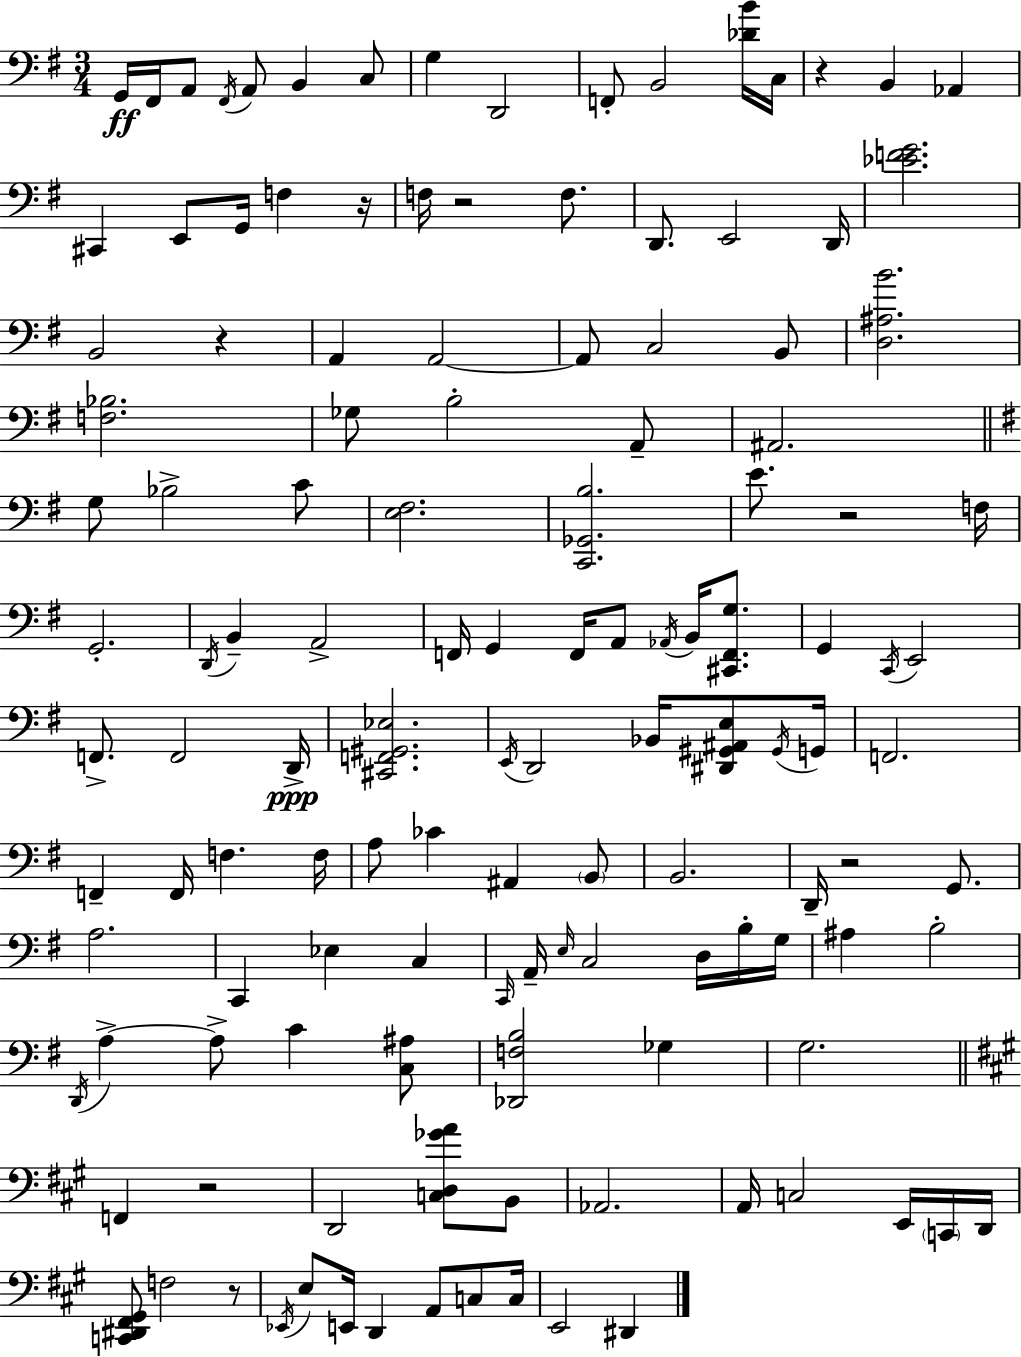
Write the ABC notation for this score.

X:1
T:
M:3/4
L:1/8
K:G clef=bass
!ff!G,,/2 F,,/2 A,, {/F,,/2} A,, B,,2 C, | G,2 D,,4 | .=F,, B,,4 [_DB]/2 C,/2 | z2 B,,2 _A,,2 |
^C,,2 E,, G,,/2 =F,2 z/2 | =F,/2 z4 =F,3/2 | D,,3/2 E,,4 D,,/2 | [_E=FG]6 |
B,,4 z2 | A,,2 A,,4- | A,, C,4 B,, | [D,^A,B]6 |
[=F,_B,]6 | _G, .B,4 !tenuto!A,, | ^A,,6 ||
K:Em clef=bass
G, !accent!_B,4 C | [E,F,]6 | [C,,_G,,B,]6 | E3/2 z4 =F,/2 |
.G,,6 | {/D,,/2} !tenuto!B,,2 !accent!A,,4 | =F,,/2 G,,2 =F,,/2 A,, {/_A,,/2} B,,/2 [^C,,=F,,G,]3/2 | G,,2 {/C,,/2} E,,4 |
!accent!=F,,3/2 =F,,4 !ppp!!accent!D,,/2 | [^C,,=F,,^G,,_E,]6 | {/E,,/2} D,,4 _B,,/2 [^D,,^G,,^A,,E,] {/^G,,/2} =G,,/2 | =F,,6 |
!tenuto!=F,,2 =F,,/2 =F,3 =F,/2 | A, _C2 ^A,,2 B,, | B,,6 | !tenuto!D,,/2 z4 G,,3/2 |
A,6 | C,,2 _E,2 C,2 | {C,,/2} !tenuto!A,,/2 {E,/2} C,4 D,/2 .B,/2 G,/2 | ^A,2 .B,4 |
{/D,,/2} !accent!A,2- !accent!A, C2 [C,^A,] | [_D,,=F,B,]4 _G,2 | G,6 ||
K:A clef=bass
=F,,2 z4 | D,,4 [=C,D,_GA] B,, | _A,,6 | A,,/2 =C,4 E,,/2 =C,,/2 D,,/2 |
[=C,,^D,,F,,G,,] =F,4 z | {/_E,,/2} =E, =E,,/2 D,,2 A,, =C, =C,/2 | E,,4 ^D,,2 |]